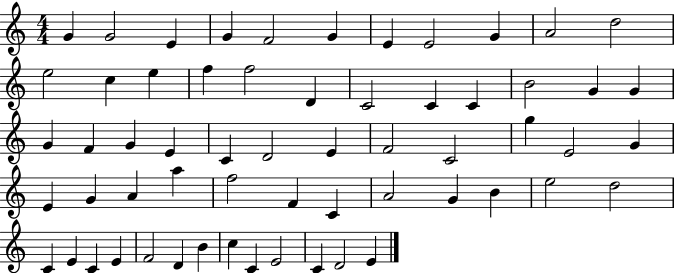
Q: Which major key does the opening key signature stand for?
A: C major